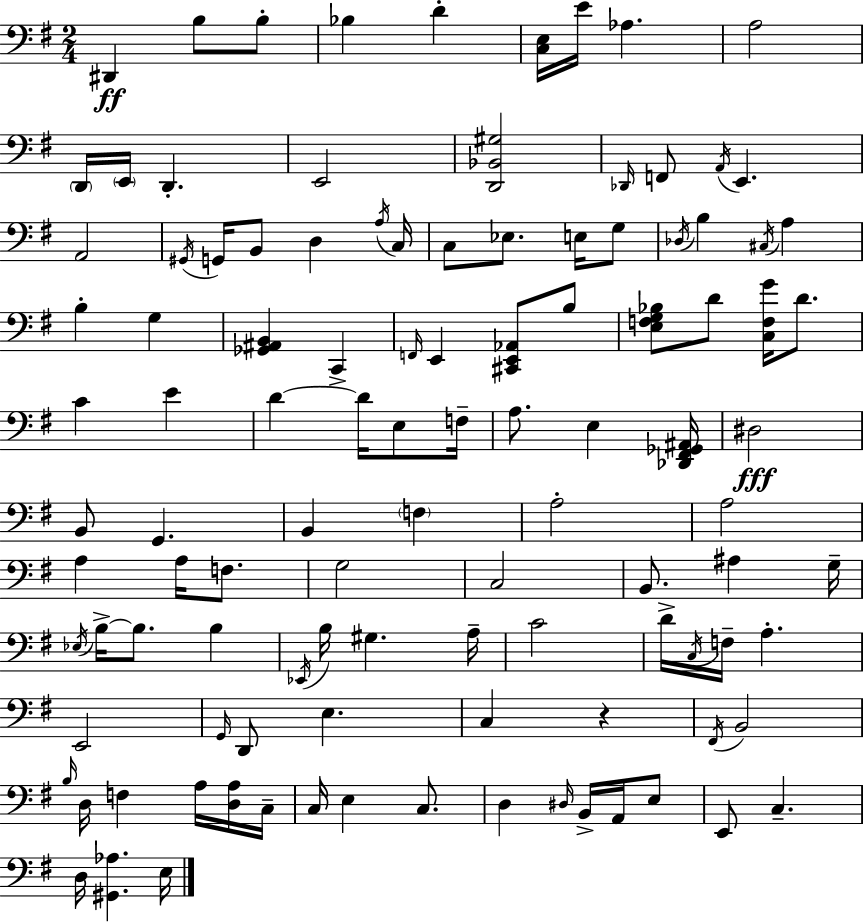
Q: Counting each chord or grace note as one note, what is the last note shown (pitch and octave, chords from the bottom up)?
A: E3